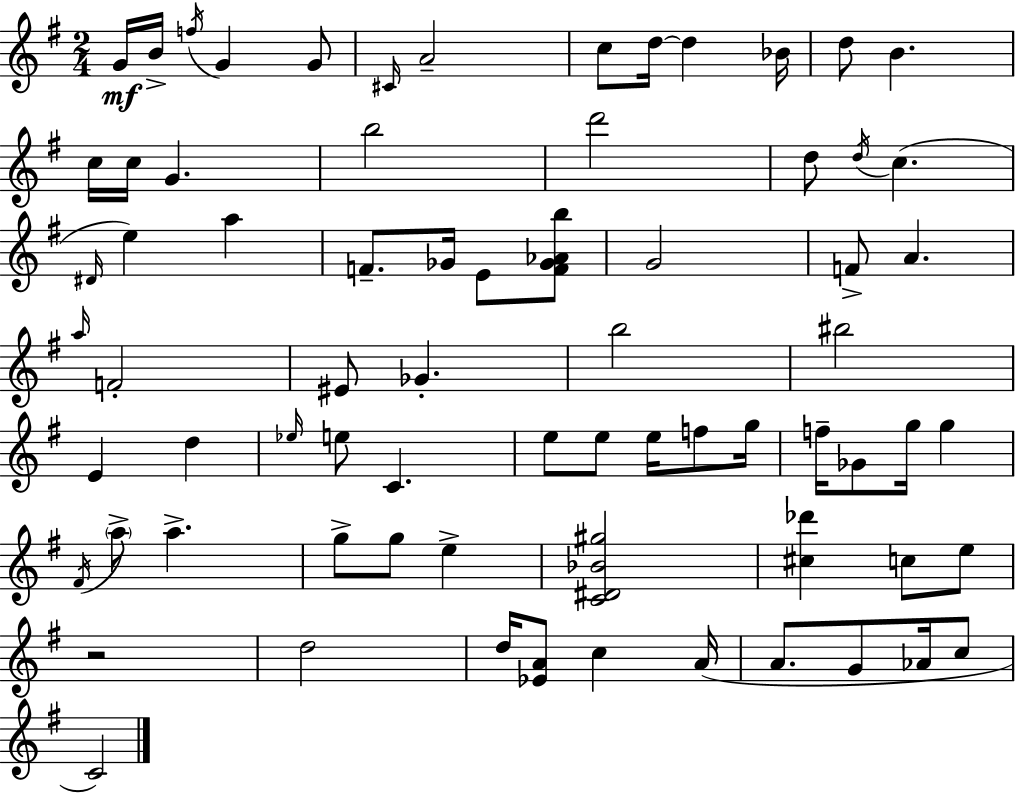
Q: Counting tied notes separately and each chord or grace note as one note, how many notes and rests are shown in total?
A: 72